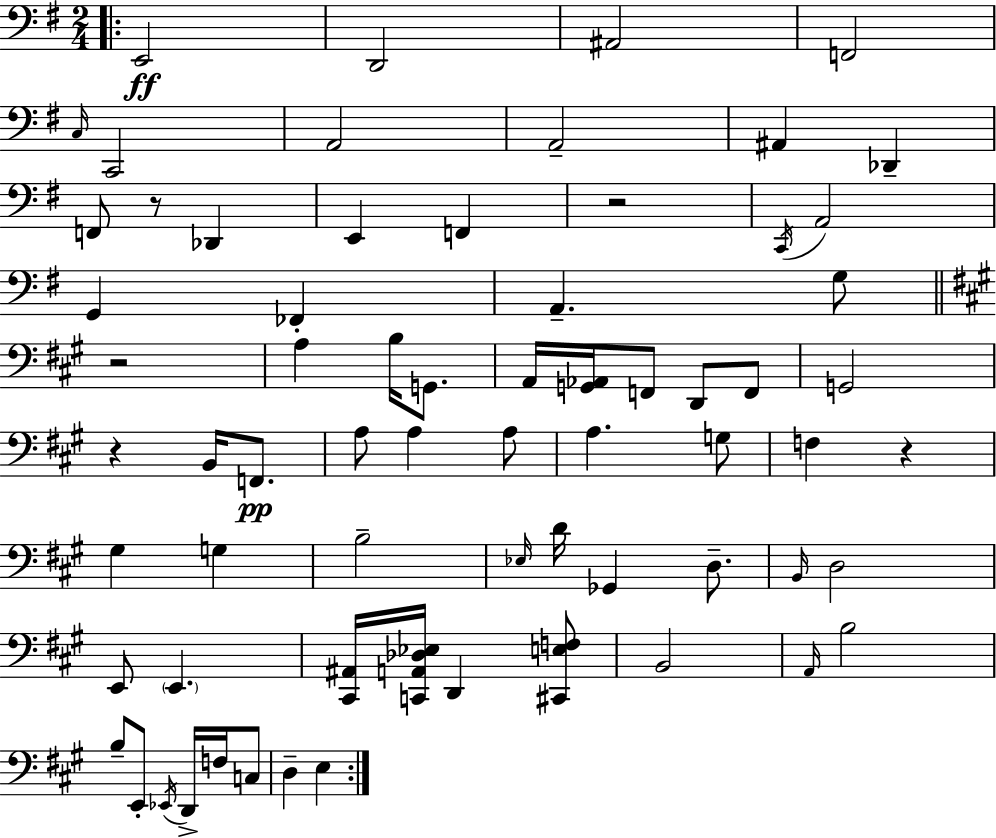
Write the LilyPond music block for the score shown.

{
  \clef bass
  \numericTimeSignature
  \time 2/4
  \key e \minor
  \repeat volta 2 { \bar ".|:" e,2\ff | d,2 | ais,2 | f,2 | \break \grace { c16 } c,2 | a,2 | a,2-- | ais,4 des,4-- | \break f,8 r8 des,4 | e,4 f,4 | r2 | \acciaccatura { c,16 } a,2 | \break g,4 fes,4-. | a,4.-- g8 | \bar "||" \break \key a \major r2 | a4 b16 g,8. | a,16 <g, aes,>16 f,8 d,8 f,8 | g,2 | \break r4 b,16 f,8.\pp | a8 a4 a8 | a4. g8 | f4 r4 | \break gis4 g4 | b2-- | \grace { ees16 } d'16 ges,4 d8.-- | \grace { b,16 } d2 | \break e,8 \parenthesize e,4. | <cis, ais,>16 <c, a, des ees>16 d,4 <cis, e f>8 | b,2 | \grace { a,16 } b2 | \break b8-- e,8-. \acciaccatura { ees,16 } d,16-> f16 c8 | d4-- e4 | }
}